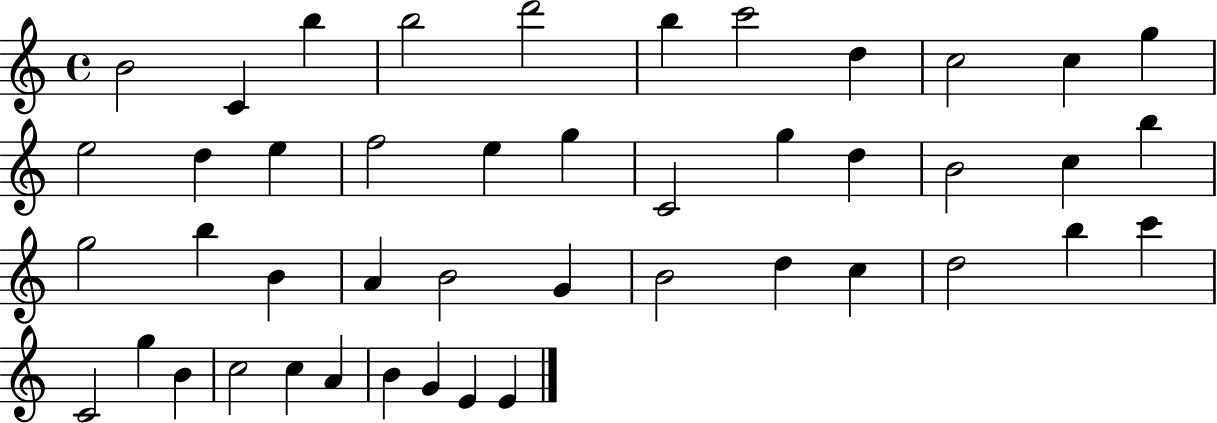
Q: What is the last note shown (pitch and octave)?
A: E4